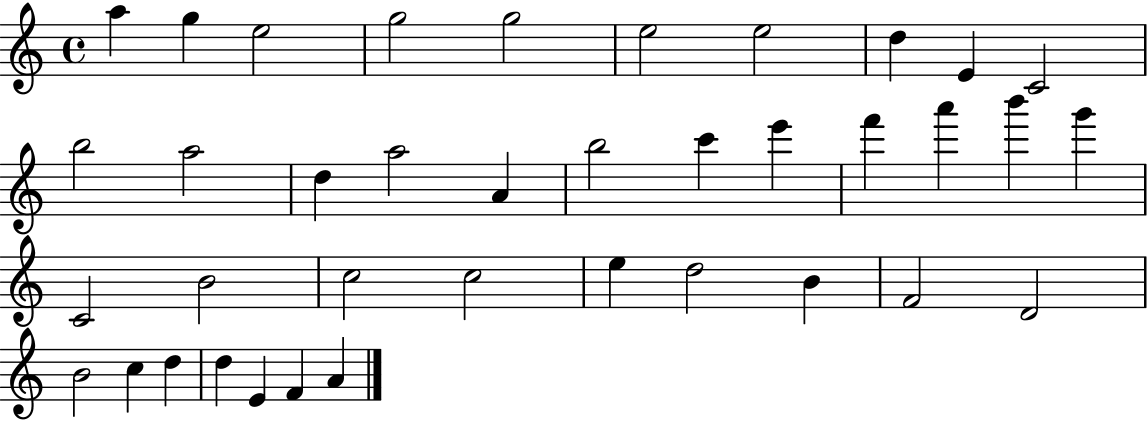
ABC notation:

X:1
T:
M:C
L:1/8
K:C
a2 g2 e4 | g4 g4 | e4 e4 | d2 E2 C4 |
b4 a4 | d2 a4 A2 | b4 c'2 e'2 | f'2 a'2 b'2 g'2 |
C4 B4 | c4 c4 | e2 d4 B2 | F4 D4 |
B4 c2 d2 | d2 E2 F2 A2 |]